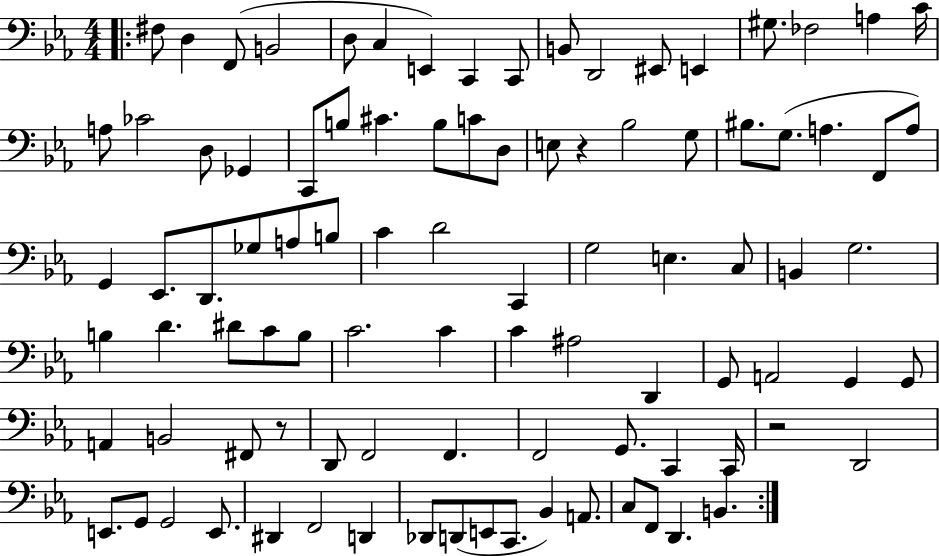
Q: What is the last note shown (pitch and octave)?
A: B2